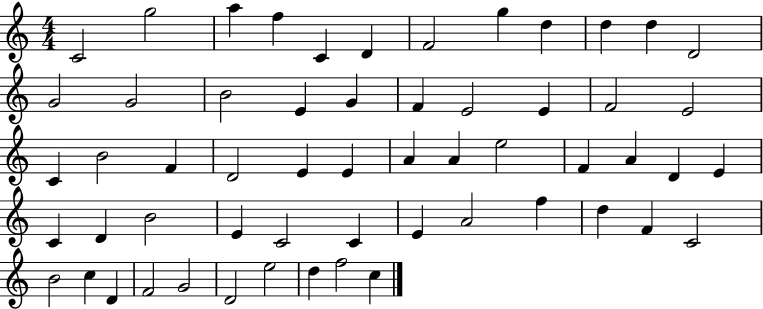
C4/h G5/h A5/q F5/q C4/q D4/q F4/h G5/q D5/q D5/q D5/q D4/h G4/h G4/h B4/h E4/q G4/q F4/q E4/h E4/q F4/h E4/h C4/q B4/h F4/q D4/h E4/q E4/q A4/q A4/q E5/h F4/q A4/q D4/q E4/q C4/q D4/q B4/h E4/q C4/h C4/q E4/q A4/h F5/q D5/q F4/q C4/h B4/h C5/q D4/q F4/h G4/h D4/h E5/h D5/q F5/h C5/q